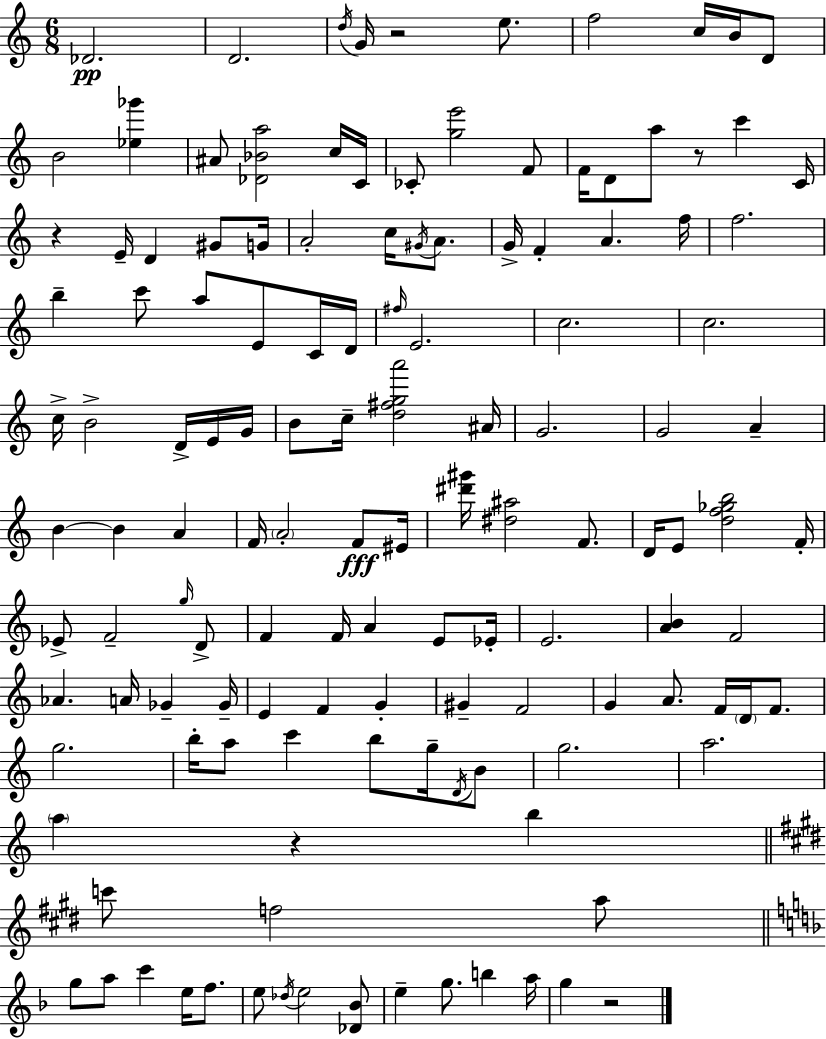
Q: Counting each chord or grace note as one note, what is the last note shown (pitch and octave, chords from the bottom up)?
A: G5